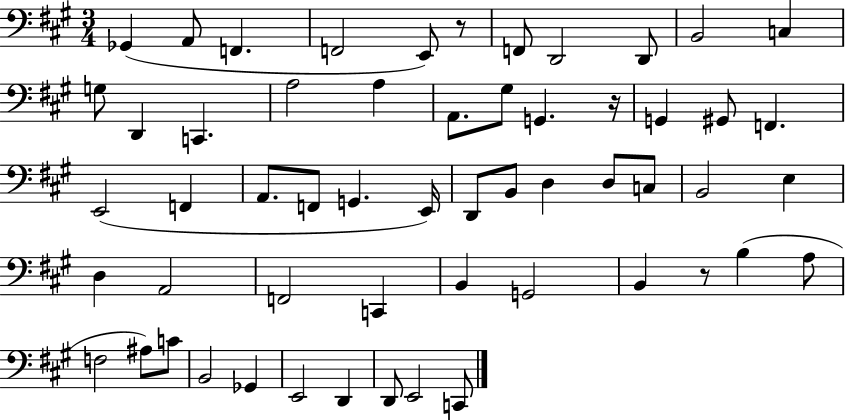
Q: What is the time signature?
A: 3/4